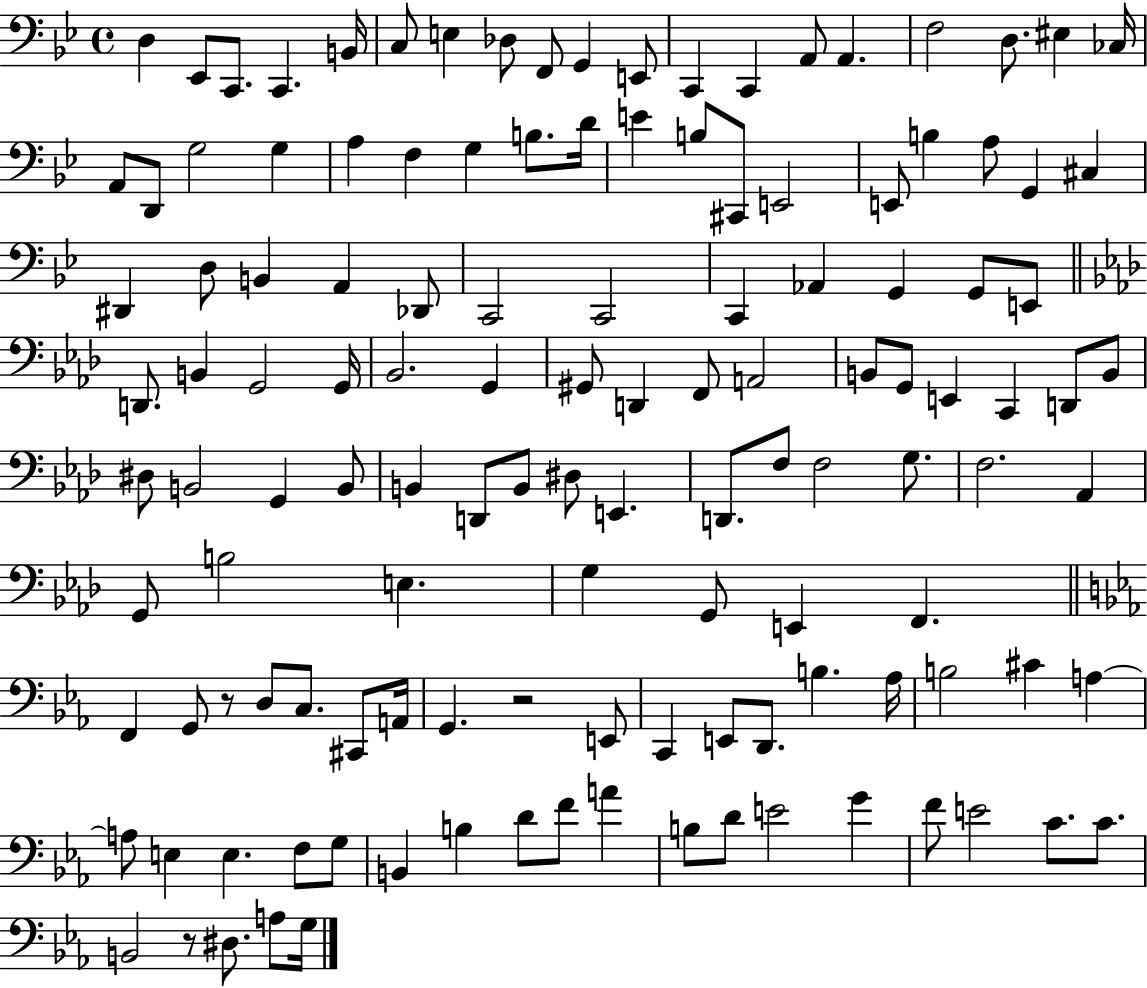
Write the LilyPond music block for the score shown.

{
  \clef bass
  \time 4/4
  \defaultTimeSignature
  \key bes \major
  d4 ees,8 c,8. c,4. b,16 | c8 e4 des8 f,8 g,4 e,8 | c,4 c,4 a,8 a,4. | f2 d8. eis4 ces16 | \break a,8 d,8 g2 g4 | a4 f4 g4 b8. d'16 | e'4 b8 cis,8 e,2 | e,8 b4 a8 g,4 cis4 | \break dis,4 d8 b,4 a,4 des,8 | c,2 c,2 | c,4 aes,4 g,4 g,8 e,8 | \bar "||" \break \key aes \major d,8. b,4 g,2 g,16 | bes,2. g,4 | gis,8 d,4 f,8 a,2 | b,8 g,8 e,4 c,4 d,8 b,8 | \break dis8 b,2 g,4 b,8 | b,4 d,8 b,8 dis8 e,4. | d,8. f8 f2 g8. | f2. aes,4 | \break g,8 b2 e4. | g4 g,8 e,4 f,4. | \bar "||" \break \key ees \major f,4 g,8 r8 d8 c8. cis,8 a,16 | g,4. r2 e,8 | c,4 e,8 d,8. b4. aes16 | b2 cis'4 a4~ | \break a8 e4 e4. f8 g8 | b,4 b4 d'8 f'8 a'4 | b8 d'8 e'2 g'4 | f'8 e'2 c'8. c'8. | \break b,2 r8 dis8. a8 g16 | \bar "|."
}